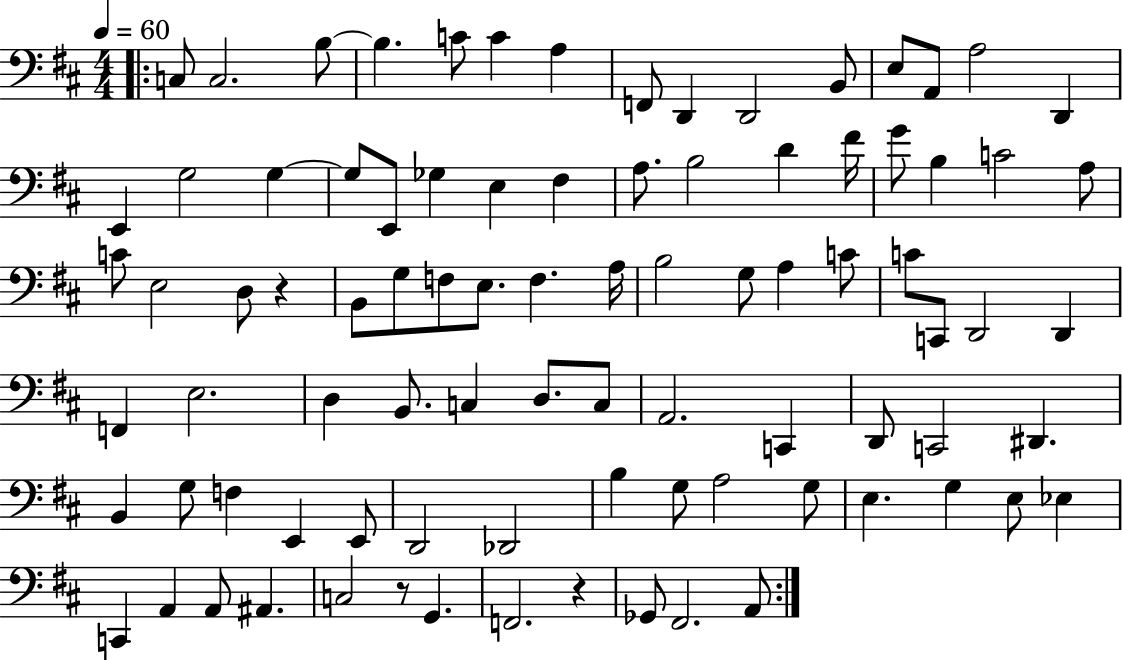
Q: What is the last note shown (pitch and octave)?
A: A2